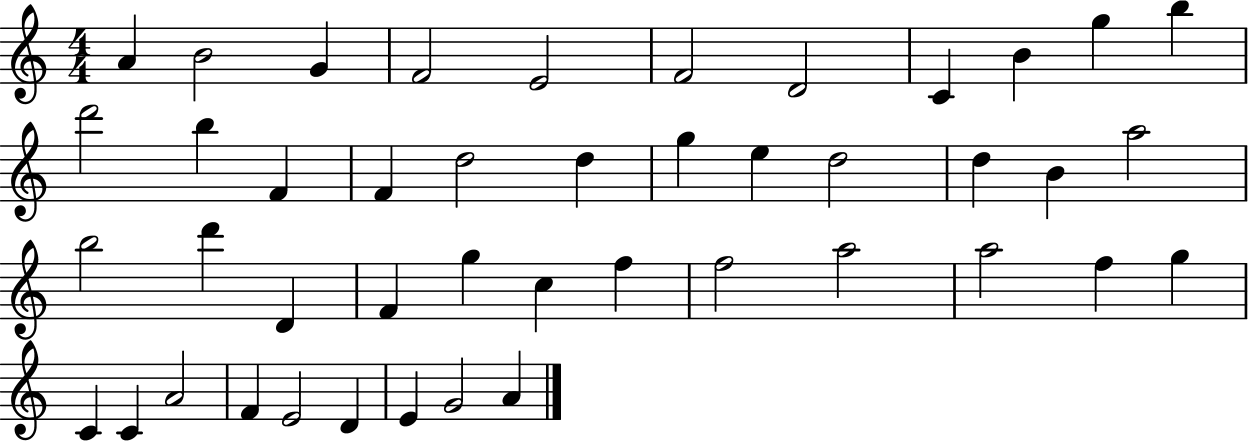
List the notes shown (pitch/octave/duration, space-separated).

A4/q B4/h G4/q F4/h E4/h F4/h D4/h C4/q B4/q G5/q B5/q D6/h B5/q F4/q F4/q D5/h D5/q G5/q E5/q D5/h D5/q B4/q A5/h B5/h D6/q D4/q F4/q G5/q C5/q F5/q F5/h A5/h A5/h F5/q G5/q C4/q C4/q A4/h F4/q E4/h D4/q E4/q G4/h A4/q